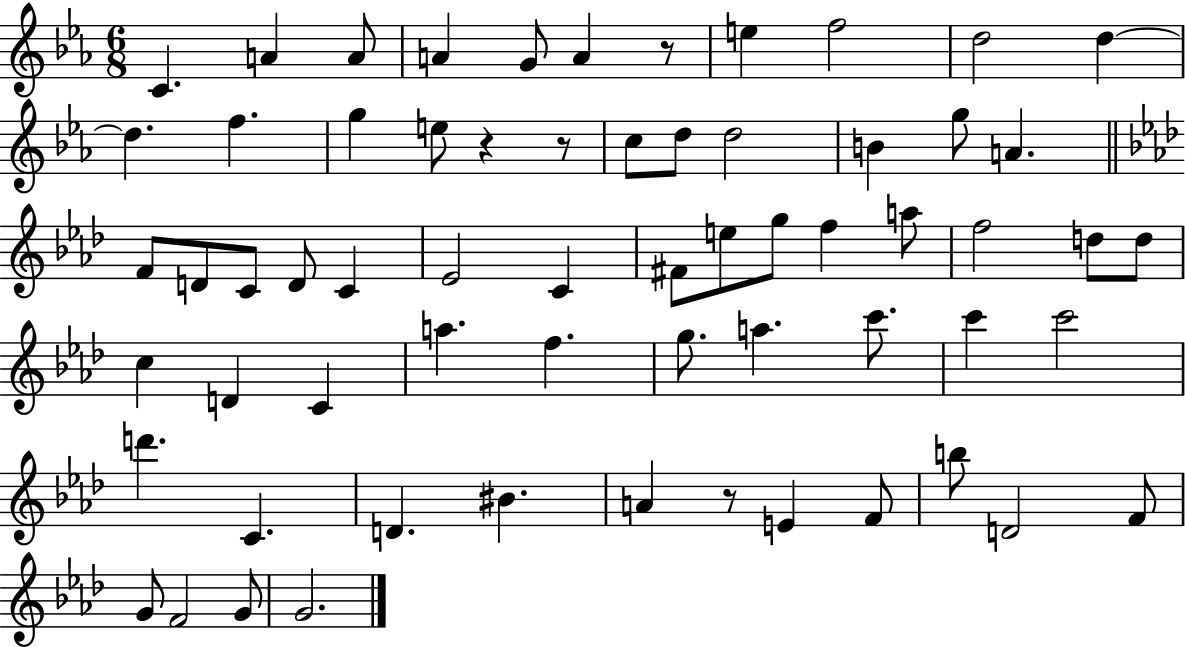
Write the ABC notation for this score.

X:1
T:
M:6/8
L:1/8
K:Eb
C3 =A2 =A | =A2 G =A2 z | =e2 f4 | d4 d2- |
d3 f3 | g2 =e z2 z | c d d4 | =B2 g =A3 ||
K:Ab
F =D C =D C2 | E4 C2 | ^F =e g =f2 =a | f4 =d =d |
c2 =D2 C2 | =a3 f3 | g3/2 =a3 c'3/2 | c'2 c'4 |
=d'3 C3 | =D3 ^B3 | =A2 z =E2 F | =b =D4 F |
G F4 G | G6 |]